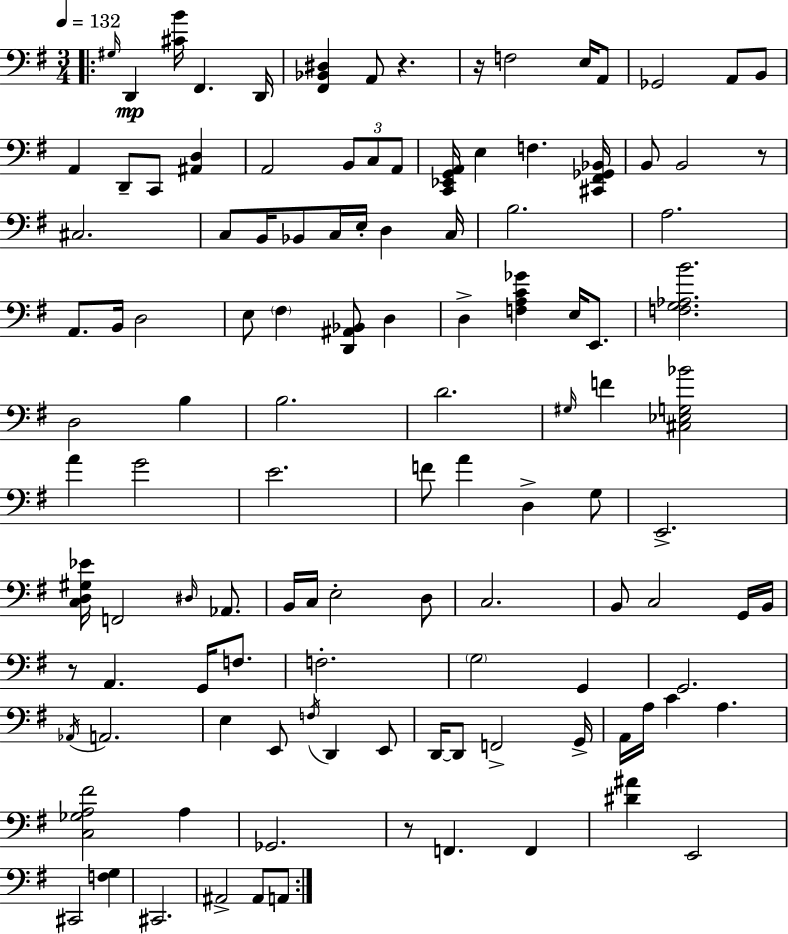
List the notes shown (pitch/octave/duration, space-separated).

{G#3/s} D2/q [C#4,B4]/s F#2/q. D2/s [F#2,Bb2,D#3]/q A2/e R/q. R/s F3/h E3/s A2/e Gb2/h A2/e B2/e A2/q D2/e C2/e [A#2,D3]/q A2/h 3(B2/e C3/e A2/e) [C2,Eb2,G2,A2]/s E3/q F3/q. [C#2,F#2,Gb2,Bb2]/s B2/e B2/h R/e C#3/h. C3/e B2/s Bb2/e C3/s E3/s D3/q C3/s B3/h. A3/h. A2/e. B2/s D3/h E3/e F#3/q [D2,A#2,Bb2]/e D3/q D3/q [F3,A3,C4,Gb4]/q E3/s E2/e. [F3,G3,Ab3,B4]/h. D3/h B3/q B3/h. D4/h. {G#3/s} F4/q [C#3,Eb3,G3,Bb4]/h A4/q G4/h E4/h. F4/e A4/q D3/q G3/e E2/h. [C3,D3,G#3,Eb4]/s F2/h {D#3/s} Ab2/e. B2/s C3/s E3/h D3/e C3/h. B2/e C3/h G2/s B2/s R/e A2/q. G2/s F3/e. F3/h. G3/h G2/q G2/h. {Ab2/s} A2/h. E3/q E2/e {F3/s} D2/q E2/e D2/s D2/e F2/h G2/s A2/s A3/s C4/q A3/q. [C3,Gb3,A3,F#4]/h A3/q Gb2/h. R/e F2/q. F2/q [D#4,A#4]/q E2/h C#2/h [F3,G3]/q C#2/h. A#2/h A#2/e A2/e